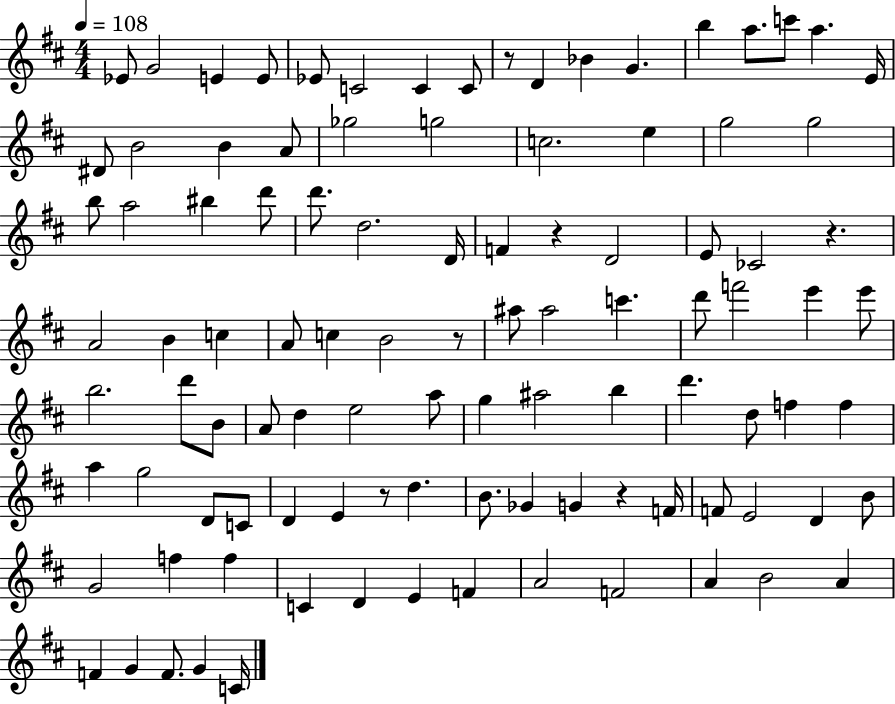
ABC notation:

X:1
T:
M:4/4
L:1/8
Q:1/4=108
K:D
_E G4 =E2 =E | _E =C4 =C2 =C | z D2 _B2 G3 | b2 a3/2 =c' a3 E/2 |
^D B4 B2 A | _g4 =g4 | =c6 e2 | g4 g4 |
b a4 ^b2 d' | d'3/2 d6 D/2 | =F2 z2 D4 | E _C4 z3 |
A4 B2 =c2 | A =c2 B4 z | ^a ^a4 =c'3 | d' =f'4 e'2 e' |
b6 d' B | A d2 e4 a | g2 ^a4 b2 | d'3 d =f2 =f2 |
a2 g4 D =C | D2 E2 z d3 | B3/2 _G2 =G2 z2 =F/2 | =F E4 D2 B |
G4 =f2 =f2 | =C2 D2 E2 =F2 | A4 =F4 | A2 B4 A2 |
=F2 G2 =F3/2 G2 =C/2 |]